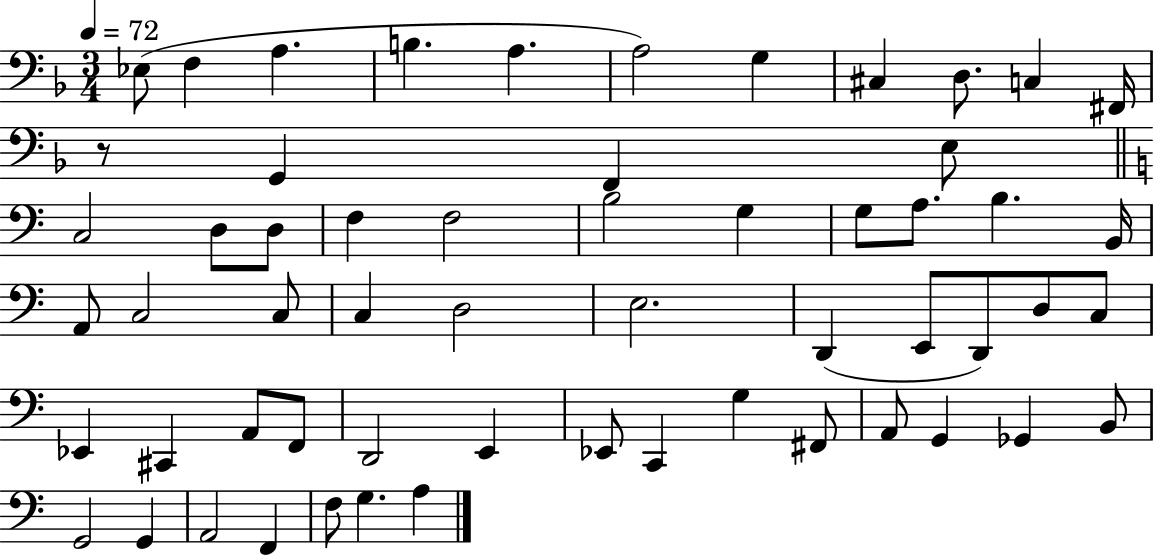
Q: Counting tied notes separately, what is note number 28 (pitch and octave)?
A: C3